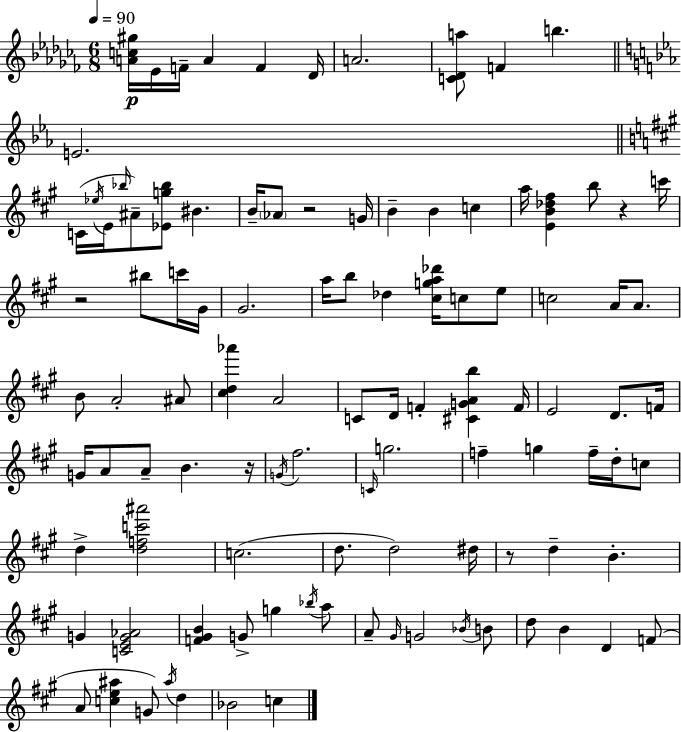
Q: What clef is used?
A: treble